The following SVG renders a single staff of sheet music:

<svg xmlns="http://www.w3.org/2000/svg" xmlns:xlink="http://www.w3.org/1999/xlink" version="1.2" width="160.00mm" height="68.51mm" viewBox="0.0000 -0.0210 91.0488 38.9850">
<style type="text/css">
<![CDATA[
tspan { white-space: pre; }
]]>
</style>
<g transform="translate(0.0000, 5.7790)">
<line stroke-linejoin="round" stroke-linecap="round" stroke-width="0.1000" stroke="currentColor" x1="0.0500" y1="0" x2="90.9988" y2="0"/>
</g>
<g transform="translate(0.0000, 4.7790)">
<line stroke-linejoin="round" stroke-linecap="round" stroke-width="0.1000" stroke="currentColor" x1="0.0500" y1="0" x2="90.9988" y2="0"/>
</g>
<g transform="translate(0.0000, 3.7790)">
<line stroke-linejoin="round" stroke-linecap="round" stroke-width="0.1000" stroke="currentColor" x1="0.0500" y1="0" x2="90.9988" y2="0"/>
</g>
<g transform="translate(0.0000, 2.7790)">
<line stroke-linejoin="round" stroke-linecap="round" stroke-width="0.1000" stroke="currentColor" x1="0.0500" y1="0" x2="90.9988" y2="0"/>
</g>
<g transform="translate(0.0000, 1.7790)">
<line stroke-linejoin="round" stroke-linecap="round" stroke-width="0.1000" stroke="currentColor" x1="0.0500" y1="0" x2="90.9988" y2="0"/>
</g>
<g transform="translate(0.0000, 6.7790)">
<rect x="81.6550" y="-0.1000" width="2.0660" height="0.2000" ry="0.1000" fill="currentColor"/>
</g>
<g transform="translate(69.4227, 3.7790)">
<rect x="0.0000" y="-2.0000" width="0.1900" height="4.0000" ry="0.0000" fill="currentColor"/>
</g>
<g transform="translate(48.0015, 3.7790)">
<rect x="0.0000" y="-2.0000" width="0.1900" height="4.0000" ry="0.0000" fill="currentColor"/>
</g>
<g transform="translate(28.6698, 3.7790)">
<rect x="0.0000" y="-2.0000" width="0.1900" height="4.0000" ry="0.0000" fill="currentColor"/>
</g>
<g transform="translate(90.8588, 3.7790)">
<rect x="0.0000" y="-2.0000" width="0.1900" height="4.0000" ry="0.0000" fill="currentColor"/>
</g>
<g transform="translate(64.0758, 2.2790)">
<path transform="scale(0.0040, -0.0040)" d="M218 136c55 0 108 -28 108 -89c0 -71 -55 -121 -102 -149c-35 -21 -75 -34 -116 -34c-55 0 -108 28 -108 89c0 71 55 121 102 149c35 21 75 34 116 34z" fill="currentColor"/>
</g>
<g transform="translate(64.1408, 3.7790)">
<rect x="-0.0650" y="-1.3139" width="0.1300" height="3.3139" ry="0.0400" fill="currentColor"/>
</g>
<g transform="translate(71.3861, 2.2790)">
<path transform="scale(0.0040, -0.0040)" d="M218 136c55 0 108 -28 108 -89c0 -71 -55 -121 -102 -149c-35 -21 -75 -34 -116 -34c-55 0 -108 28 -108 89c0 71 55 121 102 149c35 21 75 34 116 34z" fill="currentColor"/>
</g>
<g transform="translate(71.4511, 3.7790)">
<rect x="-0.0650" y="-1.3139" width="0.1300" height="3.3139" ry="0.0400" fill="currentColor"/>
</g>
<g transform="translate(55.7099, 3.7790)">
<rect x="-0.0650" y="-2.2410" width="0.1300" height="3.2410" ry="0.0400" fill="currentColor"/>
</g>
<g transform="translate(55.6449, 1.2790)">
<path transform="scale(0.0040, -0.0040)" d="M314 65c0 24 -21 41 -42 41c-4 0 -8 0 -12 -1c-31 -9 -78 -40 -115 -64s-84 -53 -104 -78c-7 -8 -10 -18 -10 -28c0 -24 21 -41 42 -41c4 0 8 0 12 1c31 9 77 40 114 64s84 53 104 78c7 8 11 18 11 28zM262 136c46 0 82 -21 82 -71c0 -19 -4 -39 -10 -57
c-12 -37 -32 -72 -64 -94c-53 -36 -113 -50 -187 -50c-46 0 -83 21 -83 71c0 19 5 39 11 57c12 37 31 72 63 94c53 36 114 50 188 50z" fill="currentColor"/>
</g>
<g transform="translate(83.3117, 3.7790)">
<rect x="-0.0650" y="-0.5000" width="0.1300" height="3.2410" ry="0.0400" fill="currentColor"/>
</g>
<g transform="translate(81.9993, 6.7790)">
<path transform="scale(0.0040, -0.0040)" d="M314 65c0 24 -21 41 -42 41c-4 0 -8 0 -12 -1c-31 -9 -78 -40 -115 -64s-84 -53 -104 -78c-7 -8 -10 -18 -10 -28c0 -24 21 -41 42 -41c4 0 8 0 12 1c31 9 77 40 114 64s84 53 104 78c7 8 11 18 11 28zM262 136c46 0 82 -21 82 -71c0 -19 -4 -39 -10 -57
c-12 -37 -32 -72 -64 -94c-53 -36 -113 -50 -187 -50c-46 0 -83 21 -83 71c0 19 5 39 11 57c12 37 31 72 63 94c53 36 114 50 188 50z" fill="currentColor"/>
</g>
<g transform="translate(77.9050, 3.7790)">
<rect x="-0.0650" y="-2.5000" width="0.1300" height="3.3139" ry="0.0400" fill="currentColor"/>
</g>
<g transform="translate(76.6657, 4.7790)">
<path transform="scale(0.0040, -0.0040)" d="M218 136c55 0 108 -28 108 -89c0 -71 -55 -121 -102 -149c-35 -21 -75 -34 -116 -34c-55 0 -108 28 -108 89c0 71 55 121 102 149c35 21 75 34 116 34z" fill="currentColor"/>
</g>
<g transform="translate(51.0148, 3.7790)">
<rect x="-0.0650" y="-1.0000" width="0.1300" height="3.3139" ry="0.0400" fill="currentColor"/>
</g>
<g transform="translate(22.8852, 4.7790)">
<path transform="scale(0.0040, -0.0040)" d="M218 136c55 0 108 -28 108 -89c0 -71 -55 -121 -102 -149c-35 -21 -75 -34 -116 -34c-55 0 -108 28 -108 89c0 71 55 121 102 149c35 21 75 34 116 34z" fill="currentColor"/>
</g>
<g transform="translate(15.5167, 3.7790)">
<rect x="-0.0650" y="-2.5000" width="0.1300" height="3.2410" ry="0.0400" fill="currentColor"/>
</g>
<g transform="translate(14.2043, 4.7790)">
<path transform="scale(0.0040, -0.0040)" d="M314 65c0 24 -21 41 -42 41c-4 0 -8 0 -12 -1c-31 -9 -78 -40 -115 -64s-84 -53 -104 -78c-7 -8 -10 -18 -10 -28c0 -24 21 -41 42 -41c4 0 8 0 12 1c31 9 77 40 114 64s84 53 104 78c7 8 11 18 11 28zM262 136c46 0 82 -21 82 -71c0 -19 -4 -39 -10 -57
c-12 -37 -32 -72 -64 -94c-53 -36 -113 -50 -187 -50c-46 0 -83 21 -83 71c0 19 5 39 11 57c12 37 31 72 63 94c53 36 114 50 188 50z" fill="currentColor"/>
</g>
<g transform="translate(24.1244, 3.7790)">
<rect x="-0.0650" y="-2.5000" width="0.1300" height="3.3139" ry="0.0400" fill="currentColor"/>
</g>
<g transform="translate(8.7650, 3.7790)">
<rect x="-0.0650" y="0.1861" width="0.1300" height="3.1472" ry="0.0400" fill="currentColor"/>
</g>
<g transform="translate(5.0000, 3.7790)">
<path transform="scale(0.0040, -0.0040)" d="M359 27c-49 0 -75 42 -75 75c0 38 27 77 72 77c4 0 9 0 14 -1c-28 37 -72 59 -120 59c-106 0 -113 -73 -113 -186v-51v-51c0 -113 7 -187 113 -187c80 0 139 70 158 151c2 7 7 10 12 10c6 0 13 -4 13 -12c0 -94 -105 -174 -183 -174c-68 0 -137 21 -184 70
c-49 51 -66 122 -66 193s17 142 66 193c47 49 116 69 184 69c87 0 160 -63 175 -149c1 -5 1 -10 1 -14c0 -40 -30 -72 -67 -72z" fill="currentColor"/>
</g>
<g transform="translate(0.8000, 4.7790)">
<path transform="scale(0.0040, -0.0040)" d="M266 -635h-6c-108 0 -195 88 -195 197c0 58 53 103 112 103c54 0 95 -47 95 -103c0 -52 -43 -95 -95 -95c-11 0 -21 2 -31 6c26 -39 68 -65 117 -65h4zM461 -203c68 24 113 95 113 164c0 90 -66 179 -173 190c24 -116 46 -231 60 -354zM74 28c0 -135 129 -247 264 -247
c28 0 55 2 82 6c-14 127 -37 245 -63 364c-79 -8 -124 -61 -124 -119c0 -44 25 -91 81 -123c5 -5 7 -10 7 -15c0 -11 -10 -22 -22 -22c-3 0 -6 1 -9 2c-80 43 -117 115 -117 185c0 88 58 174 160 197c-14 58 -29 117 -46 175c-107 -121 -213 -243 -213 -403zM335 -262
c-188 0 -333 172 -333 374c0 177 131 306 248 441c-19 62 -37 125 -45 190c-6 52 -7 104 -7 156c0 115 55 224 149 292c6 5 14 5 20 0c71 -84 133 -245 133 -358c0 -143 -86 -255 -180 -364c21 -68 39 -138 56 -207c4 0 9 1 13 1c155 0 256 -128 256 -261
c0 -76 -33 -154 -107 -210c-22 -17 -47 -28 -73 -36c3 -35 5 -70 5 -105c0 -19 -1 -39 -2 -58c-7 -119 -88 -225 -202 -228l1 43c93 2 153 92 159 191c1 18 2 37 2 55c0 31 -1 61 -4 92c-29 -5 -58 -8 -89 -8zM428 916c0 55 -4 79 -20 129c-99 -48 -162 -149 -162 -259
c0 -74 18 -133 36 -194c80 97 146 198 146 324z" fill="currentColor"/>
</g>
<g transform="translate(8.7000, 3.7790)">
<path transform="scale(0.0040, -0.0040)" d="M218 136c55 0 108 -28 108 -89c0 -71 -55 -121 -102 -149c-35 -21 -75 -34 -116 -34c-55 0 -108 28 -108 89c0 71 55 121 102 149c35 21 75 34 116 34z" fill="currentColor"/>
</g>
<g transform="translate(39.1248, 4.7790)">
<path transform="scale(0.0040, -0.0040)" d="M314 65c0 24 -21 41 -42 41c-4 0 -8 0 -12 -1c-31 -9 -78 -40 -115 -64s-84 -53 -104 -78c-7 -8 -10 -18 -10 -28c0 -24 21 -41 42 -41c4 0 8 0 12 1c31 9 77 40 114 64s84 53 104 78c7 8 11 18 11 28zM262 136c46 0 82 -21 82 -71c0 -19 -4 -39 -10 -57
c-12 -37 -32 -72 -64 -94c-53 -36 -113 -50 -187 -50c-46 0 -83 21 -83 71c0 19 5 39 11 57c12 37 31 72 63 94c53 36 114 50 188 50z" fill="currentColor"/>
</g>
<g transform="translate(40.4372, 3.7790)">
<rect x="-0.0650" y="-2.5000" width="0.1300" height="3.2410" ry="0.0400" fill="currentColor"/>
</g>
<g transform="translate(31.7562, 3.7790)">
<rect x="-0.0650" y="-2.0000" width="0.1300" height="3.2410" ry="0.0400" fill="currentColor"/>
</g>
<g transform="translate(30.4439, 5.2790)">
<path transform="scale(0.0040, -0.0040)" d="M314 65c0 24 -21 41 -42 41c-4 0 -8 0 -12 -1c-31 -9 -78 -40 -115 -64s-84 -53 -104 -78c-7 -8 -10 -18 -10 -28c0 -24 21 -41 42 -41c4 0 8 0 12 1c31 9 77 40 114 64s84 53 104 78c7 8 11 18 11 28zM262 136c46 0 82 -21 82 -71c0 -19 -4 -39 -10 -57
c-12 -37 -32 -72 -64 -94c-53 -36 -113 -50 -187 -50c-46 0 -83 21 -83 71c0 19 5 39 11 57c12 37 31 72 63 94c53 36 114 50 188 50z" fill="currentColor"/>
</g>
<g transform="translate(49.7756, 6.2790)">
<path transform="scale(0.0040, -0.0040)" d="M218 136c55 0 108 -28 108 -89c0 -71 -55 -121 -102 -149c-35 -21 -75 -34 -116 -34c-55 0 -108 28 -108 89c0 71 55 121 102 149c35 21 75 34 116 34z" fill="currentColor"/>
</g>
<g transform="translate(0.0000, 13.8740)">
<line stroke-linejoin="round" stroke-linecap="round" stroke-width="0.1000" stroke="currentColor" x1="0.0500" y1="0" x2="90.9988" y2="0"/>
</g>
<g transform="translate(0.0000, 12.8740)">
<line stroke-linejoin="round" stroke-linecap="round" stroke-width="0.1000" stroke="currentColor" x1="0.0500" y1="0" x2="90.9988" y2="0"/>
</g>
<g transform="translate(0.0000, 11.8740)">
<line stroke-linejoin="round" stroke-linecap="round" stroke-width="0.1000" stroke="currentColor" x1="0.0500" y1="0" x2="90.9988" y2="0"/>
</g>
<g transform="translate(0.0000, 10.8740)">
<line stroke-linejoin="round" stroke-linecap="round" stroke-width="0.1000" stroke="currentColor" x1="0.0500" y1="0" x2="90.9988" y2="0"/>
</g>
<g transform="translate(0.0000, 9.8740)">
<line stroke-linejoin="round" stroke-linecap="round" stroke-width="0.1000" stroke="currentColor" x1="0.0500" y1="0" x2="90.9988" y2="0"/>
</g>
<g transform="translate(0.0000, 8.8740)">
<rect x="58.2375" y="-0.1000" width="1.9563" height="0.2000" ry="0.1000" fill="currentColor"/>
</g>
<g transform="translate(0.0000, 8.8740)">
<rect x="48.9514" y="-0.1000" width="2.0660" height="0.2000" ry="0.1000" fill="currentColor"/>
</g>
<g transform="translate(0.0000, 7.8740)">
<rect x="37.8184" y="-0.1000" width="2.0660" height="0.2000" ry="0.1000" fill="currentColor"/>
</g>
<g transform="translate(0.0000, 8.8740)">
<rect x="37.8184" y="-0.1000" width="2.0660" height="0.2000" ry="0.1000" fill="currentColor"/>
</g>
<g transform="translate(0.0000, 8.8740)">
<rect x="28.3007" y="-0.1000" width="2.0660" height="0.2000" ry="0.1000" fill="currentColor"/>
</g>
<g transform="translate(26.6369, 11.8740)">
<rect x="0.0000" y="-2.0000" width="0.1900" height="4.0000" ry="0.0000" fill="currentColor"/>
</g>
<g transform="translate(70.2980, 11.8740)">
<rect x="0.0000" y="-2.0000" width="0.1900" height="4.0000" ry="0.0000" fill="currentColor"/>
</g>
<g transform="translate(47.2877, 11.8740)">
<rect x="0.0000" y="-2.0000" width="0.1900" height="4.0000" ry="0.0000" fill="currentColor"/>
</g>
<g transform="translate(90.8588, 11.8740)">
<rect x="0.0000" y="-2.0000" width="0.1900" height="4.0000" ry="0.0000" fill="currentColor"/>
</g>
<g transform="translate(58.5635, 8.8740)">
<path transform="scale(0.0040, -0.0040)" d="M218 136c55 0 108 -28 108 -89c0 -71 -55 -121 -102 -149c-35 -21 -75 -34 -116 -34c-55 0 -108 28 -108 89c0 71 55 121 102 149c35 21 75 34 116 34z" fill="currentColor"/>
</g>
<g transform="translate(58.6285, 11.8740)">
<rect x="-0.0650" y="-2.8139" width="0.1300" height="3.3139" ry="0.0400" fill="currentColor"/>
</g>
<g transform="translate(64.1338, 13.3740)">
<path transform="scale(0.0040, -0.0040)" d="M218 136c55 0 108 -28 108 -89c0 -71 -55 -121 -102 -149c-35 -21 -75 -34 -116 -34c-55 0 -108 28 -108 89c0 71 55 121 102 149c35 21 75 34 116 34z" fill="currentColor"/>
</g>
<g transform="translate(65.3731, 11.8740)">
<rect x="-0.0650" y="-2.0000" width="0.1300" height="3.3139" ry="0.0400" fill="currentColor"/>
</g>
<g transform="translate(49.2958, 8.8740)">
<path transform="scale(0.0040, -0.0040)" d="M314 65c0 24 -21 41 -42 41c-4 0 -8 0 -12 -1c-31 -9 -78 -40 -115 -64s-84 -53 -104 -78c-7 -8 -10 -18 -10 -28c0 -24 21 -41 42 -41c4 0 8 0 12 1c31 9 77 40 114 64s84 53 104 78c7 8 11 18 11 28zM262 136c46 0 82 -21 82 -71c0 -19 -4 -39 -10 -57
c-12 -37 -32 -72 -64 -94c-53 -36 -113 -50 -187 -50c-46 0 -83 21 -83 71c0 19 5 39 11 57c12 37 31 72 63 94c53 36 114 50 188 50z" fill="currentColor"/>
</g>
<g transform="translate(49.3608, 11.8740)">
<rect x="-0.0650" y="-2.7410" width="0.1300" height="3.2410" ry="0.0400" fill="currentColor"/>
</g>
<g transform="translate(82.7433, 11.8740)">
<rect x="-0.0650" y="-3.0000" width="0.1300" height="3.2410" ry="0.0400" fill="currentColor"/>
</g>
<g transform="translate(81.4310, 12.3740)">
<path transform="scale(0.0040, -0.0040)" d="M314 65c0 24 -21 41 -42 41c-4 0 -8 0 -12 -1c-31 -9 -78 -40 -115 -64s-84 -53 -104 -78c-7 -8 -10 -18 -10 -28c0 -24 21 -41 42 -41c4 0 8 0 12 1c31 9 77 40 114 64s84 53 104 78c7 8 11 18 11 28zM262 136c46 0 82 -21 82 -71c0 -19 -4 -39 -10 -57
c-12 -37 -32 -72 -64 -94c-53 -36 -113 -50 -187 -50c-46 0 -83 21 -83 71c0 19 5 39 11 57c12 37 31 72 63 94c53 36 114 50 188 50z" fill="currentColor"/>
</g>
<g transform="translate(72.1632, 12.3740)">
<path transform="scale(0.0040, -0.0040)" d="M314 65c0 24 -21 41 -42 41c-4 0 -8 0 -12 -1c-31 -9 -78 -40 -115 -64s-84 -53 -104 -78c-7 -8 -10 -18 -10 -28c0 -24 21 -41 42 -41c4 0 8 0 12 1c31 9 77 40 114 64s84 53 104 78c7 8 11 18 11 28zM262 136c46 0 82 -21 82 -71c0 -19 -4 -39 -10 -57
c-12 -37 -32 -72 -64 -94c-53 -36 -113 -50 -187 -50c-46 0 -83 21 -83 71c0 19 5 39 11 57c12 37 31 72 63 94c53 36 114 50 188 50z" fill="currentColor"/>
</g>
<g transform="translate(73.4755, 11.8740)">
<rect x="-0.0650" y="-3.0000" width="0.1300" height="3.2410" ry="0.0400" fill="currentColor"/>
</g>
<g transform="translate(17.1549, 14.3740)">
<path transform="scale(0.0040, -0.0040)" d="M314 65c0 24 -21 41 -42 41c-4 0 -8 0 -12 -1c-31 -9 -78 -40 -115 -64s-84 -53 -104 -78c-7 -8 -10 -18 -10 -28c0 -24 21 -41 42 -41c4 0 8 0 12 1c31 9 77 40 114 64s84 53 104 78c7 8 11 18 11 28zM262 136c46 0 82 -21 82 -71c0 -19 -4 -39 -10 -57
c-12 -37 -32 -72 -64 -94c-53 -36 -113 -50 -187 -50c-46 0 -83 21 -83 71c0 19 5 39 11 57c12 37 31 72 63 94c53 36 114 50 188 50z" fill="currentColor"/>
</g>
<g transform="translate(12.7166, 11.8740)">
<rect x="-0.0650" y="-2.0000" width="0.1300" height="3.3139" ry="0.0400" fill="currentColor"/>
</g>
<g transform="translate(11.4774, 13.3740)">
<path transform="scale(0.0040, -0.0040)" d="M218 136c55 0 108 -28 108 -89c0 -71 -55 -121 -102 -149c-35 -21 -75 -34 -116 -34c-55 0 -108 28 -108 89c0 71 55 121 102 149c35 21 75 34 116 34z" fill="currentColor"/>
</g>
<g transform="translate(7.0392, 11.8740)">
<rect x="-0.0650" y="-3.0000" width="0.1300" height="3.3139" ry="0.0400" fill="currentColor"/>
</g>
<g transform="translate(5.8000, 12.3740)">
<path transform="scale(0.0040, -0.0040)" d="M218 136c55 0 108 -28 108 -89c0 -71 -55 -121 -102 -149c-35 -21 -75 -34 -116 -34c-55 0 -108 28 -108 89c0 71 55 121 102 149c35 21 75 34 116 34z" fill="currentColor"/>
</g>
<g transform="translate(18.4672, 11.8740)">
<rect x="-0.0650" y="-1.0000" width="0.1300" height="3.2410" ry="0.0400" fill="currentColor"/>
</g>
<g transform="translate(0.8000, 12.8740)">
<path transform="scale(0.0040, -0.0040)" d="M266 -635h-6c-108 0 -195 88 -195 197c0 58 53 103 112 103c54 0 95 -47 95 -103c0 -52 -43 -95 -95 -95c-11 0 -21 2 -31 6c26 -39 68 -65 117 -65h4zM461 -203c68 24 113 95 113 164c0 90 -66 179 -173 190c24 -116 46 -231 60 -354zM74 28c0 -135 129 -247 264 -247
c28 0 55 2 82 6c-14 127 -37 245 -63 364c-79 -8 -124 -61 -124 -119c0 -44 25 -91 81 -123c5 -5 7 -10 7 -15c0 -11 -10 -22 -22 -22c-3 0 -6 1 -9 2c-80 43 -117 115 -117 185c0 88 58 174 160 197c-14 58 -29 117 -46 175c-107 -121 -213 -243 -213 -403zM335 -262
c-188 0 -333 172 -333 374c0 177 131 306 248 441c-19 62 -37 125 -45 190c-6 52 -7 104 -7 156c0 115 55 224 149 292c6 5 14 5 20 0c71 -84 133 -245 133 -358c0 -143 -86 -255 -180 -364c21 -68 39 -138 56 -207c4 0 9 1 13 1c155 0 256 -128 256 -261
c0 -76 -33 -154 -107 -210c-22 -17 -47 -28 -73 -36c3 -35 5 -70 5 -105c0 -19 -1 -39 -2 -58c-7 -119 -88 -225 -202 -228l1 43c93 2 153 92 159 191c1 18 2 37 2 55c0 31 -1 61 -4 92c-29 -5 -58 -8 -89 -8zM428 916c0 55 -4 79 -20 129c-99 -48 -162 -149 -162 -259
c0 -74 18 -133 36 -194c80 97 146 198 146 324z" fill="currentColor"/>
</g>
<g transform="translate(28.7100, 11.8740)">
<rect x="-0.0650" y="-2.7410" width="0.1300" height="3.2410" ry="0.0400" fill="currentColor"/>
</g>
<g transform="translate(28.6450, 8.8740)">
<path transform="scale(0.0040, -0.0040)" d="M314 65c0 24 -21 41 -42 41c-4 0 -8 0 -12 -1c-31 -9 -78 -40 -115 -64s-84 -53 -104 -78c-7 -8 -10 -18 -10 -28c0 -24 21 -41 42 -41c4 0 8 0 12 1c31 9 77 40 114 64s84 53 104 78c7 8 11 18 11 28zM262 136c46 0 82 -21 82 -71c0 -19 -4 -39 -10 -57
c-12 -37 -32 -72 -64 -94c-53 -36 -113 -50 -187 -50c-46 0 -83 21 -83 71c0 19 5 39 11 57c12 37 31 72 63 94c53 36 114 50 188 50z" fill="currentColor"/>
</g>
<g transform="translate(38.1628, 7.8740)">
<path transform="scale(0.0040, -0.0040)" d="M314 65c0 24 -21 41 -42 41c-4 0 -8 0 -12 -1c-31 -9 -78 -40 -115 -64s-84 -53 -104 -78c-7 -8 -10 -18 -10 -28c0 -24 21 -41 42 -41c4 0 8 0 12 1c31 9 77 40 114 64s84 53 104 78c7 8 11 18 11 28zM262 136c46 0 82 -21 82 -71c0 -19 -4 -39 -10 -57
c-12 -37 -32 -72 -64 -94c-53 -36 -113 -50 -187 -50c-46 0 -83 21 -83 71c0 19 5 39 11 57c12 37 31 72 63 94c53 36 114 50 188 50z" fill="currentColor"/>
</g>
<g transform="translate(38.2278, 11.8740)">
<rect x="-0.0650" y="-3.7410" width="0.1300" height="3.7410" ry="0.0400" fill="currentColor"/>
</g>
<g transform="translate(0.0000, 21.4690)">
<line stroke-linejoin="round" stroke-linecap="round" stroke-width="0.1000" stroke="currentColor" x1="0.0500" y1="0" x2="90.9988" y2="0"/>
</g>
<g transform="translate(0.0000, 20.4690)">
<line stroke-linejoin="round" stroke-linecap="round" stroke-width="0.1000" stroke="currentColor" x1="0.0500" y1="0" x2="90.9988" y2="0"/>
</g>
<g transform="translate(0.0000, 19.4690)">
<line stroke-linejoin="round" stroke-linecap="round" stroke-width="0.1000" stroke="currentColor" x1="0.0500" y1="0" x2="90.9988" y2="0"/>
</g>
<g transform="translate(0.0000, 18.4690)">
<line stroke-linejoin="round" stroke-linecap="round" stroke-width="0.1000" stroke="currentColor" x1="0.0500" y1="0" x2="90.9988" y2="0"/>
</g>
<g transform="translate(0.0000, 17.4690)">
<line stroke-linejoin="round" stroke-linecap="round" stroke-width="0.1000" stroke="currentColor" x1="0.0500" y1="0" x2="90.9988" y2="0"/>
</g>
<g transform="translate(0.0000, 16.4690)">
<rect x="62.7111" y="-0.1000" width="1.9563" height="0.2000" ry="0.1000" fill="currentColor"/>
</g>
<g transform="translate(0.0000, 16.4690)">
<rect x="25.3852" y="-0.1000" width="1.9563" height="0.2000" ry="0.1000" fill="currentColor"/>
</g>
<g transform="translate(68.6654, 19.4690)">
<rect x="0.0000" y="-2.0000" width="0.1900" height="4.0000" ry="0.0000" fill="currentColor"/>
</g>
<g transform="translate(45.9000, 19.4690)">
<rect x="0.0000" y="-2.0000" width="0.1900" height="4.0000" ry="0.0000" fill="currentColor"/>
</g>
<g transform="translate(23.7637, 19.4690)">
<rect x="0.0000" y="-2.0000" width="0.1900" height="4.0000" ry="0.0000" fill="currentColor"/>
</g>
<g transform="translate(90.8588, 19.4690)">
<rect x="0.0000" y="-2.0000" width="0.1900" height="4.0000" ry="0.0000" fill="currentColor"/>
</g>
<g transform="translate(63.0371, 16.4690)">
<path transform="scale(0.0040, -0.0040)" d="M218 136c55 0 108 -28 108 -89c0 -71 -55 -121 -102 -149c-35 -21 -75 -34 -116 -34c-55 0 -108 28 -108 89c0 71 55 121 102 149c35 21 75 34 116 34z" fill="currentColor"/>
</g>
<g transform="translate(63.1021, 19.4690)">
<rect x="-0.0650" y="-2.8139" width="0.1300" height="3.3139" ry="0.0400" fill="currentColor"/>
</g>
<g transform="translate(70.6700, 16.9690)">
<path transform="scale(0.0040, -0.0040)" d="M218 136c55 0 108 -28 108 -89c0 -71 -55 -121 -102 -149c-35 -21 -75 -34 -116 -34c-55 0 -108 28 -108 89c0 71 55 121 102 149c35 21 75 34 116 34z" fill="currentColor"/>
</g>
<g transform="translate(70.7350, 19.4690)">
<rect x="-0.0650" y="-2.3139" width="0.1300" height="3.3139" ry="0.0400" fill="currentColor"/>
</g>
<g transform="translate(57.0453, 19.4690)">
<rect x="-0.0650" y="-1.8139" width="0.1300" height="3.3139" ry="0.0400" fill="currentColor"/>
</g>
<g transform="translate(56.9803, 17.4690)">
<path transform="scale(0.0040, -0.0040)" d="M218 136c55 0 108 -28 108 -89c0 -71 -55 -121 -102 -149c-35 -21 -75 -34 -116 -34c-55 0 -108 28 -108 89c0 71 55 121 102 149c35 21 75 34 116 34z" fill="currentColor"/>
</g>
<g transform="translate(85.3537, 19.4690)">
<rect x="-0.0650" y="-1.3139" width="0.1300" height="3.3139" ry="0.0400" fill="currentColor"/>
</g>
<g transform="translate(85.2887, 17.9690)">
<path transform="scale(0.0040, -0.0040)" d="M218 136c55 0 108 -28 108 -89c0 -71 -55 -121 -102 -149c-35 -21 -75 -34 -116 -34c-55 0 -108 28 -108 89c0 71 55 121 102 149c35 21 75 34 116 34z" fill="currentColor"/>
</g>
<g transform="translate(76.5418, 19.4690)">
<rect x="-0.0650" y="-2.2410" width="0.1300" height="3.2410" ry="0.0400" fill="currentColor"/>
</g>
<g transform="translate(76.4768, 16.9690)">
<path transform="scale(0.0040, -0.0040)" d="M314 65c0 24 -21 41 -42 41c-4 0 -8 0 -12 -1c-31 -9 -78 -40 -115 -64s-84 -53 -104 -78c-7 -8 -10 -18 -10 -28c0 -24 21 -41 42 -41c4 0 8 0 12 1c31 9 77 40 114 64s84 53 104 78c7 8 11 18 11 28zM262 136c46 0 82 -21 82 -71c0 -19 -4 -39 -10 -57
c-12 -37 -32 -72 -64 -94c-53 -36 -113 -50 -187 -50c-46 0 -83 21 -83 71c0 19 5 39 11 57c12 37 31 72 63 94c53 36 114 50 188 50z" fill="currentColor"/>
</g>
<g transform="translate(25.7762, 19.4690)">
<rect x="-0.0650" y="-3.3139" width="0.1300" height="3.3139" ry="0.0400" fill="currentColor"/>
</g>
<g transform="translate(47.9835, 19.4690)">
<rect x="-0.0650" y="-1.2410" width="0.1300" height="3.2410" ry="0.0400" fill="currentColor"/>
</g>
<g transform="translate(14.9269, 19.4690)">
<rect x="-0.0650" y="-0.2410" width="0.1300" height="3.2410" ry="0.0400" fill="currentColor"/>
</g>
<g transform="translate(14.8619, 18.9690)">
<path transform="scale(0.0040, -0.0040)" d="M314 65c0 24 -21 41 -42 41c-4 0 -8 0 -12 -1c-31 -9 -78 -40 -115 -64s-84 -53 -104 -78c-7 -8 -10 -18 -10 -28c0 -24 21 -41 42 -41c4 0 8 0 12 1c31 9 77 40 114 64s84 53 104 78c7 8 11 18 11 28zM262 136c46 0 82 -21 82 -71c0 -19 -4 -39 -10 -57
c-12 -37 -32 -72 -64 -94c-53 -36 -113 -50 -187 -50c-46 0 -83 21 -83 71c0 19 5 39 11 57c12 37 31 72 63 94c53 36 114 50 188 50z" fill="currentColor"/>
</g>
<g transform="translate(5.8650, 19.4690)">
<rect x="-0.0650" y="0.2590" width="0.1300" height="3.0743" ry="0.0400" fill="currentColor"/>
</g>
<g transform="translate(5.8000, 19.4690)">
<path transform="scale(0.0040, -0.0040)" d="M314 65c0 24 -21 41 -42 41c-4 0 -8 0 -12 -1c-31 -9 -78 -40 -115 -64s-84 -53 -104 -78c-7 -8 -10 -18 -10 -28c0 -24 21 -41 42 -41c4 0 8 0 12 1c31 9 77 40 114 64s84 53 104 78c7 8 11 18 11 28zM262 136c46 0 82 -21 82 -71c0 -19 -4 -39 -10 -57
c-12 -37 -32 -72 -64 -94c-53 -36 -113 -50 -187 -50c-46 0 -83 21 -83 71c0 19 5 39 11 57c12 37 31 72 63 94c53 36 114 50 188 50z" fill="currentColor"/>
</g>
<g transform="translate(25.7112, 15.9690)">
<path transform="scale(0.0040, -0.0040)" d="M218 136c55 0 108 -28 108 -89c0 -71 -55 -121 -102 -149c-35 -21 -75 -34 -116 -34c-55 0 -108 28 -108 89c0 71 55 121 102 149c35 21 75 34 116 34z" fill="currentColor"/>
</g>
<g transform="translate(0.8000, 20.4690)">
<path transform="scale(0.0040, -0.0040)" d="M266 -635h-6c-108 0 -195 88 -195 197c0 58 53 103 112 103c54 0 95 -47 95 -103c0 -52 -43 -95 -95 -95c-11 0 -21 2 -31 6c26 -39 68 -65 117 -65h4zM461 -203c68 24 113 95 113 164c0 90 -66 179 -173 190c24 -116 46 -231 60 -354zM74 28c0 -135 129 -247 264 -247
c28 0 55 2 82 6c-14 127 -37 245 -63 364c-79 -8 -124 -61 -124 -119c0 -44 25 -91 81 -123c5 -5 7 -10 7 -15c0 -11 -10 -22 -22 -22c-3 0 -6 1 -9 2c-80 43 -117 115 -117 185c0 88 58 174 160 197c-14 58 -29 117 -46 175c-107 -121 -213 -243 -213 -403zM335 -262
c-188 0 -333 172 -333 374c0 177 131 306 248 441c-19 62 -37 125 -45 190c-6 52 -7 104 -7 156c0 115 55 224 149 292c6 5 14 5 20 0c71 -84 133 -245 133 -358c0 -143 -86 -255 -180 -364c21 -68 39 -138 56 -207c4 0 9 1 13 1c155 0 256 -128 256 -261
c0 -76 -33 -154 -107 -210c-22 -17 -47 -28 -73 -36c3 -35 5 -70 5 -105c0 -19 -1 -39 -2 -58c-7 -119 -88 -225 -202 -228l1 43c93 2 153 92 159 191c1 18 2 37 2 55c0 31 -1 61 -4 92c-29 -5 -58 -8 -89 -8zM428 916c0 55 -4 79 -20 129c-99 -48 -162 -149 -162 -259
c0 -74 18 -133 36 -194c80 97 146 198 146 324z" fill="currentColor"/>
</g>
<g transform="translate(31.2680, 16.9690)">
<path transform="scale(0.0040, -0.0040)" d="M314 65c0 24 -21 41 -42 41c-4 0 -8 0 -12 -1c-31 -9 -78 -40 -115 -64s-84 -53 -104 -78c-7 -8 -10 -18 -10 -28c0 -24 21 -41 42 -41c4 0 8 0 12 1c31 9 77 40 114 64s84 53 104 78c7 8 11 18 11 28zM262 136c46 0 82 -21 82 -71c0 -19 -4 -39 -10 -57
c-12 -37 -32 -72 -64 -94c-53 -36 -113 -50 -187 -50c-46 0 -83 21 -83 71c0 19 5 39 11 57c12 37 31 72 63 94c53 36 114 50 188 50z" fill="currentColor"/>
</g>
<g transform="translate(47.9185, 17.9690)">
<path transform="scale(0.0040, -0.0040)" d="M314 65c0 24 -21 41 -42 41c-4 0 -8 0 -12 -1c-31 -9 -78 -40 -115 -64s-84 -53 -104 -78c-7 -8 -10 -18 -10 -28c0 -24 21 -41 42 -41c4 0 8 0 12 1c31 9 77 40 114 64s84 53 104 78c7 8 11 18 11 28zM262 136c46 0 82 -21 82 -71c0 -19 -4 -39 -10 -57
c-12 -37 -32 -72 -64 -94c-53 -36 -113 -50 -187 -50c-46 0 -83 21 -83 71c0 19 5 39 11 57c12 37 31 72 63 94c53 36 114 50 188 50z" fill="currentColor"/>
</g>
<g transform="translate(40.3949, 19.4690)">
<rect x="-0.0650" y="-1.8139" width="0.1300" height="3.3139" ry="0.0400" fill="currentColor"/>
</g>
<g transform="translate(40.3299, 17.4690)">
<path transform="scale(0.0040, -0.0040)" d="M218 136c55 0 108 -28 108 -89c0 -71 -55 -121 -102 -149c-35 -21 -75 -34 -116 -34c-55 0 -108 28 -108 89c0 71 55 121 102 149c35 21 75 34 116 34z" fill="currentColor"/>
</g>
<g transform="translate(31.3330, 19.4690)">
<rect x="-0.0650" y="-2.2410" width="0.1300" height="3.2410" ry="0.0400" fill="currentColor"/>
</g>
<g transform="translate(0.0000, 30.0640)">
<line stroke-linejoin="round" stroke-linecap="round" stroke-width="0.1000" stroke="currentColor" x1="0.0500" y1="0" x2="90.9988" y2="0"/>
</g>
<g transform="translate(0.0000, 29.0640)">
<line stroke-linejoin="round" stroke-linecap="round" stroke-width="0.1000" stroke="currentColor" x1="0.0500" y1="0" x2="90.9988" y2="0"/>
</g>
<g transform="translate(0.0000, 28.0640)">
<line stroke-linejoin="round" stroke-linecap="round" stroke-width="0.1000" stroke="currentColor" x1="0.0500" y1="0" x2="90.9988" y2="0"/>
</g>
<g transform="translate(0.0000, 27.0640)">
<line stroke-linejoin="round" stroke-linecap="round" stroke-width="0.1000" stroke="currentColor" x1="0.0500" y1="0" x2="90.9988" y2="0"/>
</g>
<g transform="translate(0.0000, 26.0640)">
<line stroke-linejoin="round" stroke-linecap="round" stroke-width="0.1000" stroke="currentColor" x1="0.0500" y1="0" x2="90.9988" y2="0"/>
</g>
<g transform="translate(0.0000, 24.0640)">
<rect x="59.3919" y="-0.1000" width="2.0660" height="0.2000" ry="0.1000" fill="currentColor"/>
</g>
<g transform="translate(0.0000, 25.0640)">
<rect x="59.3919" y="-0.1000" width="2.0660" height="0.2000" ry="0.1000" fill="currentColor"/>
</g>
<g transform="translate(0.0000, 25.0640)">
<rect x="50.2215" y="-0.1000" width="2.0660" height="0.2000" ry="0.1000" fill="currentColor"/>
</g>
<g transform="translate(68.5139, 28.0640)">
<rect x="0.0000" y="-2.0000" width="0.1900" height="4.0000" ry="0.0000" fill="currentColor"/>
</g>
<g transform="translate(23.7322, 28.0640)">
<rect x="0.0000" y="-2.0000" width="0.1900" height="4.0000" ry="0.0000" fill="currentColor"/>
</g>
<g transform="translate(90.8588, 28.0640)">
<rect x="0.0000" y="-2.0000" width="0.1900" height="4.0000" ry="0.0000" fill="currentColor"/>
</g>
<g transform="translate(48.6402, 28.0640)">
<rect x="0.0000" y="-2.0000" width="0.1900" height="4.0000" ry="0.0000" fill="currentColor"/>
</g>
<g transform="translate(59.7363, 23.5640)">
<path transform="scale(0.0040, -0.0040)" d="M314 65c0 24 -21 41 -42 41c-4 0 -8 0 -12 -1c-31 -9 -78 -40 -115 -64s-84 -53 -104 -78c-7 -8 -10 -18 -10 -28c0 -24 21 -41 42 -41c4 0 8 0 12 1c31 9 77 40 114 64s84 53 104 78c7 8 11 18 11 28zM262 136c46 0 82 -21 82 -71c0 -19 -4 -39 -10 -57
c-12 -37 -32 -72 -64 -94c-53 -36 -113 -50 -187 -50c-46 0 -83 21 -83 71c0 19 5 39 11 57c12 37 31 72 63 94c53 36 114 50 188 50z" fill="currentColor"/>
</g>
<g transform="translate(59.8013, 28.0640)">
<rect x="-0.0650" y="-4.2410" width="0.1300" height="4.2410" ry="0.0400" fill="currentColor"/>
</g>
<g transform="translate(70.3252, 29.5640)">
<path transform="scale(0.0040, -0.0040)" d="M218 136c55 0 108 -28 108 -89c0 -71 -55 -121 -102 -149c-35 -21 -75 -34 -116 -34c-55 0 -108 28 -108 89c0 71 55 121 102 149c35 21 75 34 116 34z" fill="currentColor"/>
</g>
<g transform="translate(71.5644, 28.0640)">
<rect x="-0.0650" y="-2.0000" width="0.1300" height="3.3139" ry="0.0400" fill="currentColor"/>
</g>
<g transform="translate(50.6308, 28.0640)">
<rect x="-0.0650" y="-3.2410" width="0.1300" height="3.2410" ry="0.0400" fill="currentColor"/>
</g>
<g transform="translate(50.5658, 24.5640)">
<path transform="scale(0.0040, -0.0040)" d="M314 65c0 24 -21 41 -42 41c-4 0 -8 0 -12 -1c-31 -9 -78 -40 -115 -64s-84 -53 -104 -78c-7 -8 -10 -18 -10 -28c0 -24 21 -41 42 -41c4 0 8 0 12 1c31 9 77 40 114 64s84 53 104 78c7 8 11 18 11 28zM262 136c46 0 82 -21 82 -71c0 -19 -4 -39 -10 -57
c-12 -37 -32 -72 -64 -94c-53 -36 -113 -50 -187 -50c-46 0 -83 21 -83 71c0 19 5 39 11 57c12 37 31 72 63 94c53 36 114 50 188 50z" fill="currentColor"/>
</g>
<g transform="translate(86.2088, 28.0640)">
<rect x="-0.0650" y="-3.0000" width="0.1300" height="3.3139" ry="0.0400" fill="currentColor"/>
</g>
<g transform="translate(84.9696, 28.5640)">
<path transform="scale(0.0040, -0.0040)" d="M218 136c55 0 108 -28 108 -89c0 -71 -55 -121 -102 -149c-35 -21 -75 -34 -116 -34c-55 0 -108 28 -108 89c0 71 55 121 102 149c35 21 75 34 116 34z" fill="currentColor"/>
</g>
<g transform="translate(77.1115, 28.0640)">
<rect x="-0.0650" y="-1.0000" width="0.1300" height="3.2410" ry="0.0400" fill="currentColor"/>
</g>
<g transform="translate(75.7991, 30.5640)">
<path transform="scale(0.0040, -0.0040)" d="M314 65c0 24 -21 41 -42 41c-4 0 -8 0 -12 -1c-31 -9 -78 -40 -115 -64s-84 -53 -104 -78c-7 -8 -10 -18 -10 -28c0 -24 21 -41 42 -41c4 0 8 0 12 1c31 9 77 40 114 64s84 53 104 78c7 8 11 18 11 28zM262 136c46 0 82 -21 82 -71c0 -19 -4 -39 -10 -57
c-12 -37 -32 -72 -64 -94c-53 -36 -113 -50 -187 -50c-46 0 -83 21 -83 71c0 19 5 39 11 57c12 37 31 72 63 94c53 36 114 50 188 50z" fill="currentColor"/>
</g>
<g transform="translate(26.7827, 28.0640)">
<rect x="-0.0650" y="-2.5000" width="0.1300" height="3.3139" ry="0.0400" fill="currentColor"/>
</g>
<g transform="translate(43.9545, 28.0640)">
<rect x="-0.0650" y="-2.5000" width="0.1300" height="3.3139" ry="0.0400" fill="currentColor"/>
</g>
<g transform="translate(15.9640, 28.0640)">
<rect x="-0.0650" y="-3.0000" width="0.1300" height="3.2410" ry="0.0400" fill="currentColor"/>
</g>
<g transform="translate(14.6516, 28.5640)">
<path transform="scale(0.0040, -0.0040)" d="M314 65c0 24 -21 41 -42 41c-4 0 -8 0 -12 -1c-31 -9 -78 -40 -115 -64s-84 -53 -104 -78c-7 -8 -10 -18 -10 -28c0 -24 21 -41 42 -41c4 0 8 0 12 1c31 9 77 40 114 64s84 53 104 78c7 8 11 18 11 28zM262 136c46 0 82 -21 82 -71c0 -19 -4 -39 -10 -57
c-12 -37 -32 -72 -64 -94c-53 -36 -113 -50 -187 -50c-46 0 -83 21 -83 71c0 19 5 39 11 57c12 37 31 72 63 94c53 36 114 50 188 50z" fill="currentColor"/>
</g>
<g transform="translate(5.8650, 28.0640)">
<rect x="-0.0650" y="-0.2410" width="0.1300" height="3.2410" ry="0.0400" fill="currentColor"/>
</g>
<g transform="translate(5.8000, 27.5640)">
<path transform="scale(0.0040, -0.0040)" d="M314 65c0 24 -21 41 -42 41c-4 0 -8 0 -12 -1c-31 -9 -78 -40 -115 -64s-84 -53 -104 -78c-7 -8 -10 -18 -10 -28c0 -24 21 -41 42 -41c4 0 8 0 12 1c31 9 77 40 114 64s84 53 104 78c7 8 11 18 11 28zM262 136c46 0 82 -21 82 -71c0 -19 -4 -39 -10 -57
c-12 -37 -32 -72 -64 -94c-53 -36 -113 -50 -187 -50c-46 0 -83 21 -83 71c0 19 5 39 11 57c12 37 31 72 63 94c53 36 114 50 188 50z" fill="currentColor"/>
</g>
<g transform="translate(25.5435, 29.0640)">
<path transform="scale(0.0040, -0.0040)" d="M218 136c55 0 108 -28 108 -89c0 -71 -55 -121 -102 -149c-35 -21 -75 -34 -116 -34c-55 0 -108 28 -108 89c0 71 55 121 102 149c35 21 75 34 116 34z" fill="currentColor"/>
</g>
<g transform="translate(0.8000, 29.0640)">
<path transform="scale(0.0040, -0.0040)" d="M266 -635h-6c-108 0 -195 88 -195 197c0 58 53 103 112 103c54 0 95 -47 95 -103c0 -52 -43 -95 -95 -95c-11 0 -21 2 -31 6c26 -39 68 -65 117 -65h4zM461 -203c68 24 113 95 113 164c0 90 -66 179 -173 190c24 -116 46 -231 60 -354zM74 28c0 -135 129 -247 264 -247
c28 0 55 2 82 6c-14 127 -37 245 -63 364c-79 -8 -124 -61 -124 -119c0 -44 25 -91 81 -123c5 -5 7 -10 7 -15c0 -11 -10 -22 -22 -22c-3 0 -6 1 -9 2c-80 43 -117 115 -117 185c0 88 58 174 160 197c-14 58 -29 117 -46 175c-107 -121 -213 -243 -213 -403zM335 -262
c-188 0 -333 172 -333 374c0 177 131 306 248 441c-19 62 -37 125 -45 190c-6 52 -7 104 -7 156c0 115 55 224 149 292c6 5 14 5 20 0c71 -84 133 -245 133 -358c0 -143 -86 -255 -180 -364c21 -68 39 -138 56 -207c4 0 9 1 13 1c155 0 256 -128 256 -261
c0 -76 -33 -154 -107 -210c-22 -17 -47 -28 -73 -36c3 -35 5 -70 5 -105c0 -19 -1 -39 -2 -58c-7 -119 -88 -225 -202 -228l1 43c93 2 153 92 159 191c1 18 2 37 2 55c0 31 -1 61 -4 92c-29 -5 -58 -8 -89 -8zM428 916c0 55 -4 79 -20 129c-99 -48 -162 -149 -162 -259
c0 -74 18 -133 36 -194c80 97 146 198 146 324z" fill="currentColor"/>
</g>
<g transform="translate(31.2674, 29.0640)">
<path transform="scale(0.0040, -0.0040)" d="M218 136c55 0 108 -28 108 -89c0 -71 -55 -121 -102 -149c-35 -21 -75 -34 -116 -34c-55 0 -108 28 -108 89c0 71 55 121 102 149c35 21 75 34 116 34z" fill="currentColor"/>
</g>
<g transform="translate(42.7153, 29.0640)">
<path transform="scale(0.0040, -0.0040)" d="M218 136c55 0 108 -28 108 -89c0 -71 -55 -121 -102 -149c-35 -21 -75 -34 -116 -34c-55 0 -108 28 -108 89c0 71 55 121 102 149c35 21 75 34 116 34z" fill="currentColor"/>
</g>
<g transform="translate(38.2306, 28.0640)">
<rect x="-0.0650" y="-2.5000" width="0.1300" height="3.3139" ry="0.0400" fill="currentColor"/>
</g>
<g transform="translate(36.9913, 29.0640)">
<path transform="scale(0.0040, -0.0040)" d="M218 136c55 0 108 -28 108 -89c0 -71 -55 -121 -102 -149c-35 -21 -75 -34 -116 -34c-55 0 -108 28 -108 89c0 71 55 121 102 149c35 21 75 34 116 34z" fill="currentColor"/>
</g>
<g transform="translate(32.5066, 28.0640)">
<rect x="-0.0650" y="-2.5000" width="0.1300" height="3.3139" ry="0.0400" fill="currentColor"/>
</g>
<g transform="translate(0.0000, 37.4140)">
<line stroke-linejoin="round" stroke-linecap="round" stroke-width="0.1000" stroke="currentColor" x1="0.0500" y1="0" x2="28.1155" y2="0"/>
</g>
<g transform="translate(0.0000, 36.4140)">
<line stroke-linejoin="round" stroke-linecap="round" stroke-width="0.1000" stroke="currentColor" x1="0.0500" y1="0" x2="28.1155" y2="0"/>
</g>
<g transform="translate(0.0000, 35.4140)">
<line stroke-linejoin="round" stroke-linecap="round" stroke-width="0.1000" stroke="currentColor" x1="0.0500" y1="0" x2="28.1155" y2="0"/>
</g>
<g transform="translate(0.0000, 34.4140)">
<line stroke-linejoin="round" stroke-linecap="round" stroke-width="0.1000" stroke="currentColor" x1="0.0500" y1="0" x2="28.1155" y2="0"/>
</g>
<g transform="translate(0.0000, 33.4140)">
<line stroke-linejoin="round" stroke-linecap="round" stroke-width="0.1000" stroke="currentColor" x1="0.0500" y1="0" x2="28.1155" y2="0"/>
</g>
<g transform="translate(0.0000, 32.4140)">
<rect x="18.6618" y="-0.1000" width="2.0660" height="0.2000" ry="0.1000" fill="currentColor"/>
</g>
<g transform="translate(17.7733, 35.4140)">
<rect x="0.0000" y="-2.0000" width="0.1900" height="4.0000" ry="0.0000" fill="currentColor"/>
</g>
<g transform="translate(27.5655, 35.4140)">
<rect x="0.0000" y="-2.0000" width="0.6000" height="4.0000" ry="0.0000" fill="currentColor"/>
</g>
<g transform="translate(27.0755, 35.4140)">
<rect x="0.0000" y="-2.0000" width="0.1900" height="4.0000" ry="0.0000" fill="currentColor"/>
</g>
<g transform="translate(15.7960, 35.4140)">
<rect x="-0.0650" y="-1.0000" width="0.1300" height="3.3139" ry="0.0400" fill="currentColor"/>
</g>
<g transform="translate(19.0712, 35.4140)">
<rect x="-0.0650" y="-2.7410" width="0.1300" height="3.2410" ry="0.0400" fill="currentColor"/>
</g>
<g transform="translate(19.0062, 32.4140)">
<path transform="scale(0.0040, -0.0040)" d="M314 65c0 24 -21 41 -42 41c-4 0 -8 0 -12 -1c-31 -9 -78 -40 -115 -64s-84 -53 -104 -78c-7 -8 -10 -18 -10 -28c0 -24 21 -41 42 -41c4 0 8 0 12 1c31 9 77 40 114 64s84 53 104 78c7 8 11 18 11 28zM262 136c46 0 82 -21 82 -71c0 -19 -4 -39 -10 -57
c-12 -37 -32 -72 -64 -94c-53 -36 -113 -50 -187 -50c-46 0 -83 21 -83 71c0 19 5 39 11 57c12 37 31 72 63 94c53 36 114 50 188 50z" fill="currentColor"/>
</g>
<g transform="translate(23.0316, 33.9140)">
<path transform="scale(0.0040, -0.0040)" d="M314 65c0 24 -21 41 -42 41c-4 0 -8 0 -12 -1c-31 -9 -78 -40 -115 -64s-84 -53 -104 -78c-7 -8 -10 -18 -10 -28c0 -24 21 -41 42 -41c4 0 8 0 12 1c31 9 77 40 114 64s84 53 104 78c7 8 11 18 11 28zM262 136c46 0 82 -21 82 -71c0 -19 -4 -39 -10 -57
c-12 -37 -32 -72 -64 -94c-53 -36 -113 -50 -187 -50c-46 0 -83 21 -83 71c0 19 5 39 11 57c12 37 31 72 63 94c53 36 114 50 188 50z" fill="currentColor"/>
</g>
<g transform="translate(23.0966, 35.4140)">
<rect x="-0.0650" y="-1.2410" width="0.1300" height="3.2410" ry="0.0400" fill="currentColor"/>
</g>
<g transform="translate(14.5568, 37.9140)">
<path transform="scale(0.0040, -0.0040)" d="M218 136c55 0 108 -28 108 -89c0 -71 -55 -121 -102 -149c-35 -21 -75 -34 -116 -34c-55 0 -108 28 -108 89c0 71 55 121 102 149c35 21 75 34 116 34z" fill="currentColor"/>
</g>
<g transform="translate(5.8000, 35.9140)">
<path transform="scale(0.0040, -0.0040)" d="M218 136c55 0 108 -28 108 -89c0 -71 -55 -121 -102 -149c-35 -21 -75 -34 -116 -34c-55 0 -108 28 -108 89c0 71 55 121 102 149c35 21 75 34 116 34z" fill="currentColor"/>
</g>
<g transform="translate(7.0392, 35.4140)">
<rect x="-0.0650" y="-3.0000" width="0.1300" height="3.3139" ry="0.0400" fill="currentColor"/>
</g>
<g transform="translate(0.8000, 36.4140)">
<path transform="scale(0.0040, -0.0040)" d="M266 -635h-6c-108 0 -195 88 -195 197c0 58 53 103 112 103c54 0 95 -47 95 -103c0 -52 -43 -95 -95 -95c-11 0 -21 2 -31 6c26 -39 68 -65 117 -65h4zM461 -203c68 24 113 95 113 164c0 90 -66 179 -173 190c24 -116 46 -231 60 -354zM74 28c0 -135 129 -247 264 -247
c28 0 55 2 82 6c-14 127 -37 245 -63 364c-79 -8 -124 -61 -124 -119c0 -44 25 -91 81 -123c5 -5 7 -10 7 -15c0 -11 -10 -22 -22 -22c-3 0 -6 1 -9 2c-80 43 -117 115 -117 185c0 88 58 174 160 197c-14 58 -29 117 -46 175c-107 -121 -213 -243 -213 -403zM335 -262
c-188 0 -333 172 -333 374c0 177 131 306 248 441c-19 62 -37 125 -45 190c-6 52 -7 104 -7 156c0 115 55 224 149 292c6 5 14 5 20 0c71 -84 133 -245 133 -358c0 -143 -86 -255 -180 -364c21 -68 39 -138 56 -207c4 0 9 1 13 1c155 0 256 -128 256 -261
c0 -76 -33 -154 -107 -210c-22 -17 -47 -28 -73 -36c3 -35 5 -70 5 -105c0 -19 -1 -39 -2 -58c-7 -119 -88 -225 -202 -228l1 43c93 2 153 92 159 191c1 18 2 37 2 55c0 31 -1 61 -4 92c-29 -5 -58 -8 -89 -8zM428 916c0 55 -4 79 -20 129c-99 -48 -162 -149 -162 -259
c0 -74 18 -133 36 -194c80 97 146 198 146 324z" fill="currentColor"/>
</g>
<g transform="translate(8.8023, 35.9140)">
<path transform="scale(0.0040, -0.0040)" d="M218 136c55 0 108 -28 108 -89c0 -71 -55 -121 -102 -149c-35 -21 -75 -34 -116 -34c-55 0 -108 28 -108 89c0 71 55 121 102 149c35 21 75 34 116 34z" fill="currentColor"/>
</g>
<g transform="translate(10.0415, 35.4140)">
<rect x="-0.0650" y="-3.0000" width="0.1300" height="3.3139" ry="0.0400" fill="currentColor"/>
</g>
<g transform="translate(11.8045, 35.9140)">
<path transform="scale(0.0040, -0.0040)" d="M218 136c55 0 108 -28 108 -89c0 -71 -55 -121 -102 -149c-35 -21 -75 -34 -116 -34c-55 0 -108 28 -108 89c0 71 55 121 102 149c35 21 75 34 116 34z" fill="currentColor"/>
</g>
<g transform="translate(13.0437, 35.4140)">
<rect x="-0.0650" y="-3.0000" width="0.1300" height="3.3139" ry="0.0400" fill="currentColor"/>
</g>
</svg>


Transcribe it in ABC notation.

X:1
T:
M:C
L:1/8
K:C
B2 G4 G2 | F4 G4 | D2 g4 e2 | e2 G2 C4 |
A2 F2 D4 | a4 c'4 | a4 a2 F2 | A4 A4 |
B4 c4 | b2 g4 f2 | e4 f2 a2 | g2 g4 e2 |
c4 A4 | G2 G2 G2 G2 | b4 d'4 | F2 D4 A2 |
A2 A2 A2 D2 | a4 e4 |]